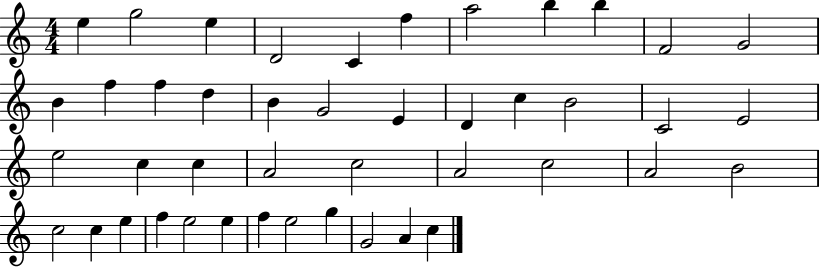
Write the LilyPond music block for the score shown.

{
  \clef treble
  \numericTimeSignature
  \time 4/4
  \key c \major
  e''4 g''2 e''4 | d'2 c'4 f''4 | a''2 b''4 b''4 | f'2 g'2 | \break b'4 f''4 f''4 d''4 | b'4 g'2 e'4 | d'4 c''4 b'2 | c'2 e'2 | \break e''2 c''4 c''4 | a'2 c''2 | a'2 c''2 | a'2 b'2 | \break c''2 c''4 e''4 | f''4 e''2 e''4 | f''4 e''2 g''4 | g'2 a'4 c''4 | \break \bar "|."
}